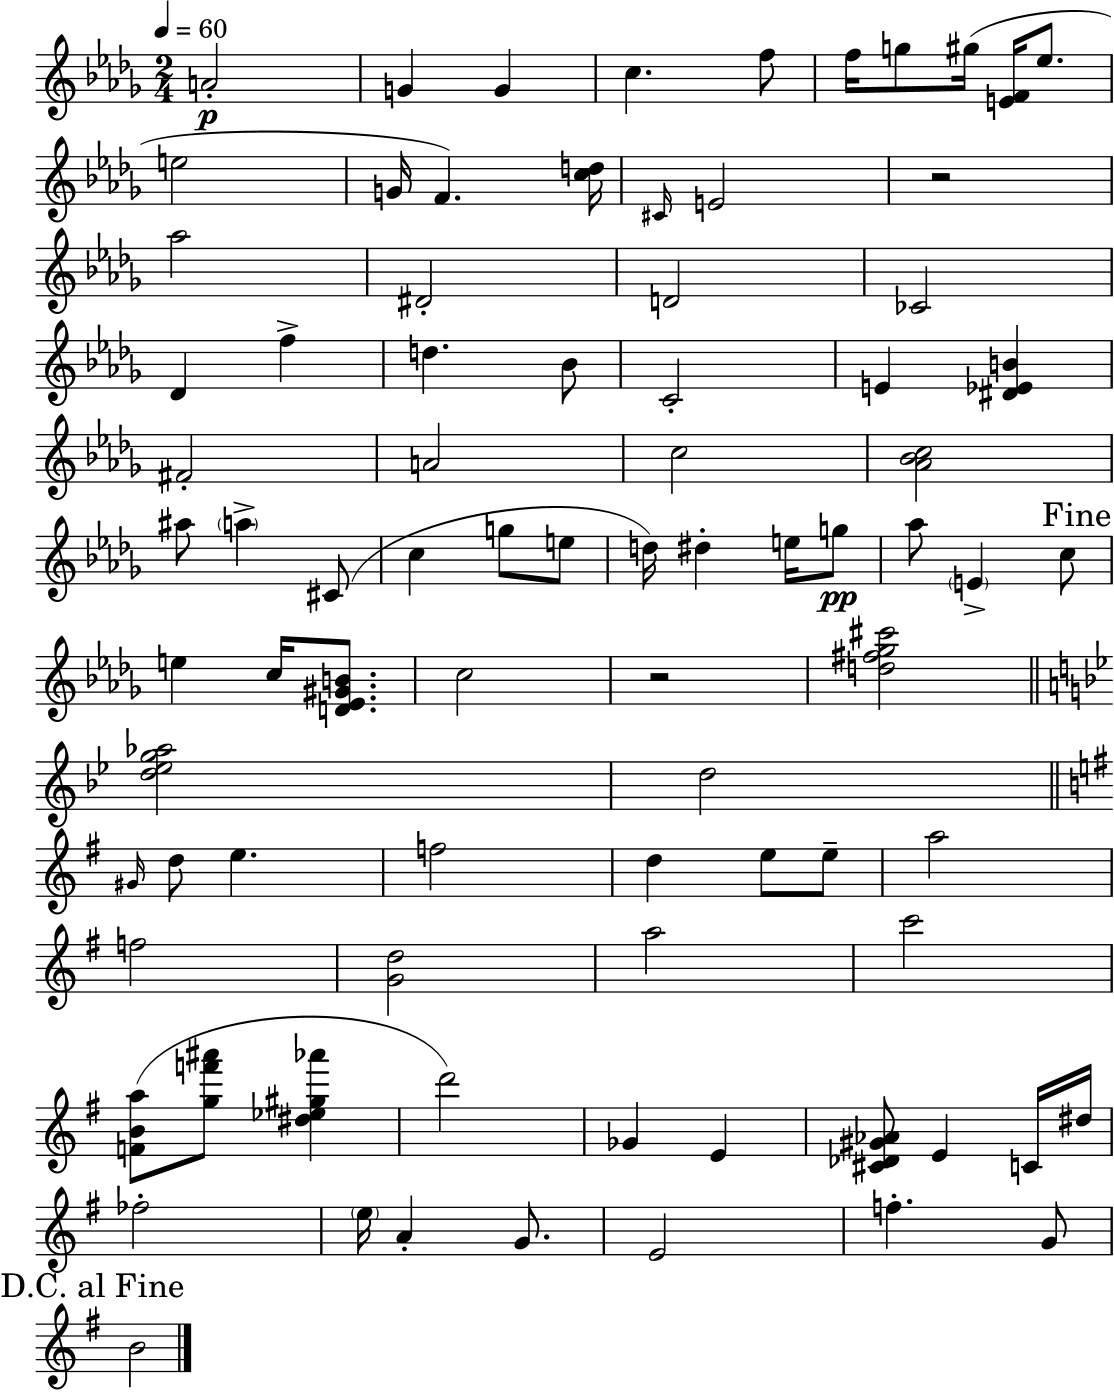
{
  \clef treble
  \numericTimeSignature
  \time 2/4
  \key bes \minor
  \tempo 4 = 60
  a'2-.\p | g'4 g'4 | c''4. f''8 | f''16 g''8 gis''16( <e' f'>16 ees''8. | \break e''2 | g'16 f'4.) <c'' d''>16 | \grace { cis'16 } e'2 | r2 | \break aes''2 | dis'2-. | d'2 | ces'2 | \break des'4 f''4-> | d''4. bes'8 | c'2-. | e'4 <dis' ees' b'>4 | \break fis'2-. | a'2 | c''2 | <aes' bes' c''>2 | \break ais''8 \parenthesize a''4-> cis'8( | c''4 g''8 e''8 | d''16) dis''4-. e''16 g''8\pp | aes''8 \parenthesize e'4-> c''8 | \break \once \override Score.RehearsalMark.break-visibility = #begin-of-line-invisible \once \override Score.RehearsalMark.self-alignment-X = #RIGHT \mark "Fine" e''4 c''16 <d' ees' gis' b'>8. | c''2 | r2 | <d'' fis'' ges'' cis'''>2 | \break \bar "||" \break \key g \minor <d'' ees'' g'' aes''>2 | d''2 | \bar "||" \break \key g \major \grace { gis'16 } d''8 e''4. | f''2 | d''4 e''8 e''8-- | a''2 | \break f''2 | <g' d''>2 | a''2 | c'''2 | \break <f' b' a''>8( <g'' f''' ais'''>8 <dis'' ees'' gis'' aes'''>4 | d'''2) | ges'4 e'4 | <cis' des' gis' aes'>8 e'4 c'16 dis''16 | \break fes''2-. | \parenthesize e''16 a'4-. g'8. | e'2 | f''4.-. g'8 | \break b'2 | \once \override Score.RehearsalMark.break-visibility = #begin-of-line-invisible \once \override Score.RehearsalMark.self-alignment-X = #RIGHT \mark "D.C. al Fine" \bar "|."
}